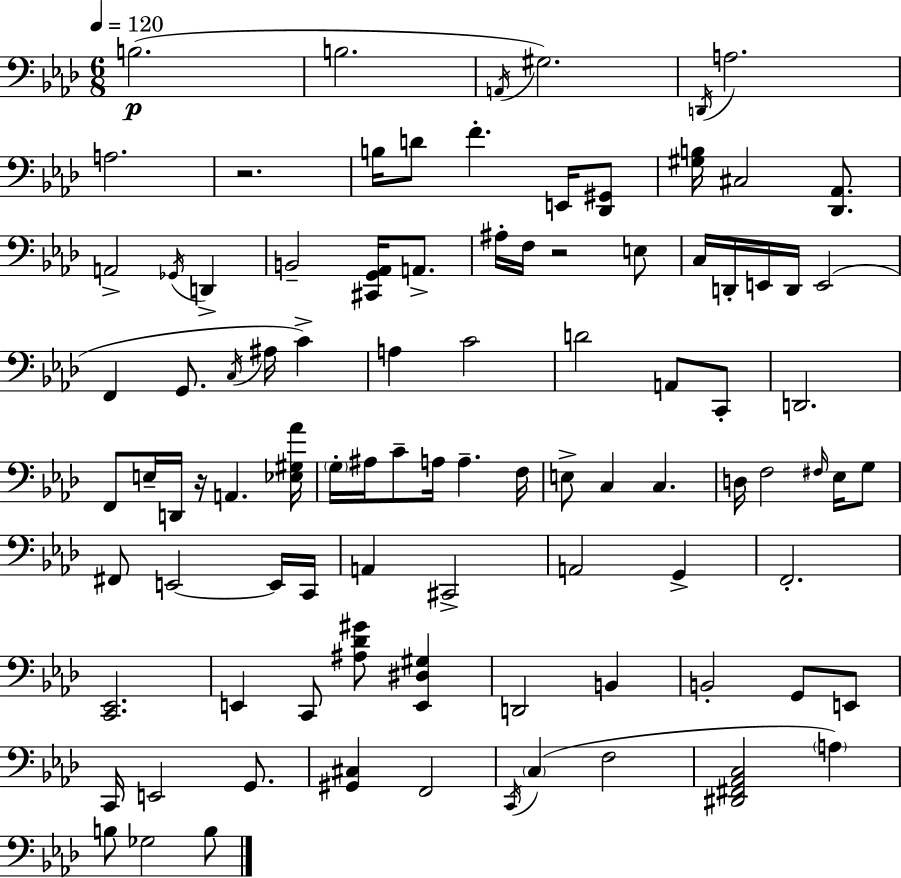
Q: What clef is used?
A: bass